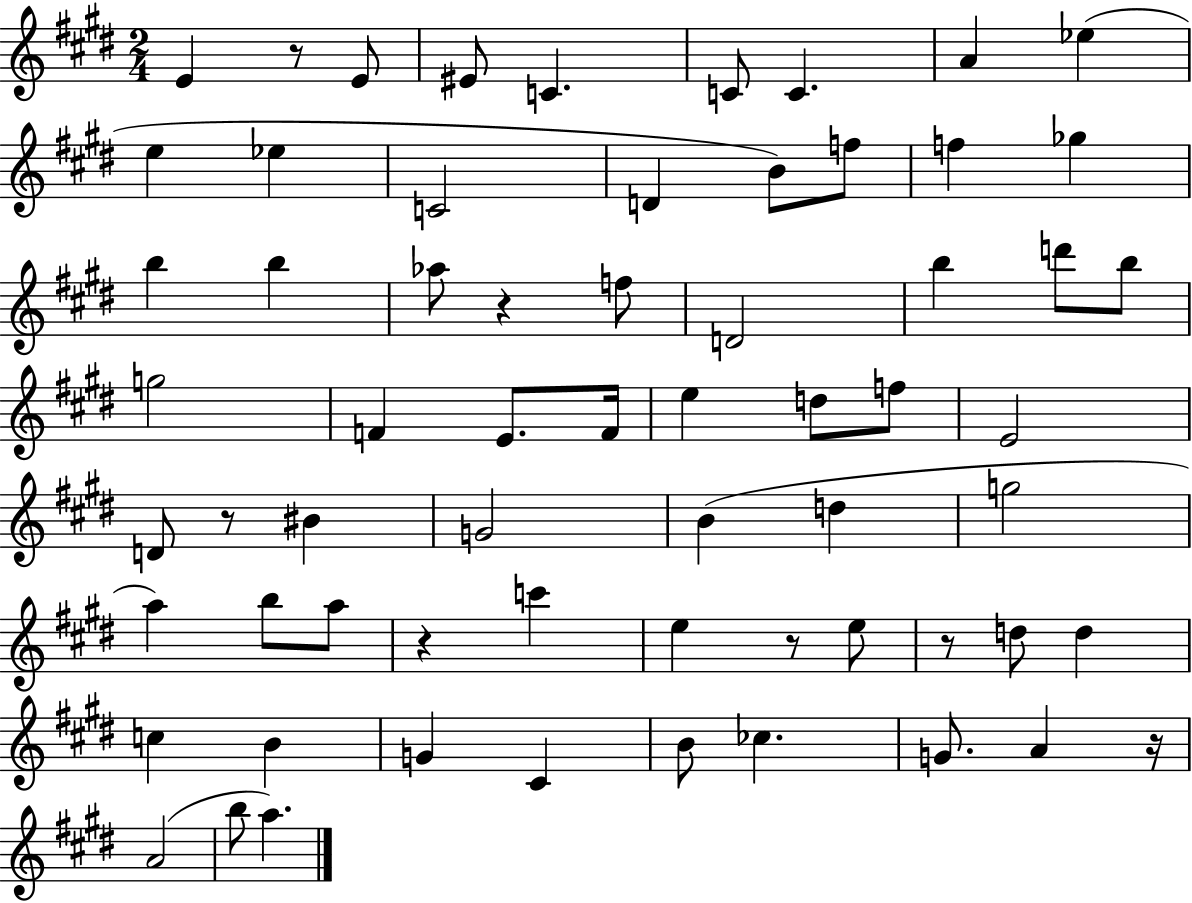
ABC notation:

X:1
T:
M:2/4
L:1/8
K:E
E2 z E | ^E =C3 | =C =C3 | A2 (_e2 |
e2 _e2 | =C4 | =D2 B) =f | =f2 _g2 |
b2 b2 | _a z2 =f | =D4 | b2 =d' b |
=g4 | =F2 E3/2 =F/2 | e2 =d =f | E4 |
=D z ^B2 | =G4 | (B2 =d2 | =g4 |
a2) b a | z2 =c'2 | e2 z e | z =d =d2 |
=c2 B2 | =G2 C2 | B _c3 | =G3/2 A2 z/2 |
(A4 | b a3) |]